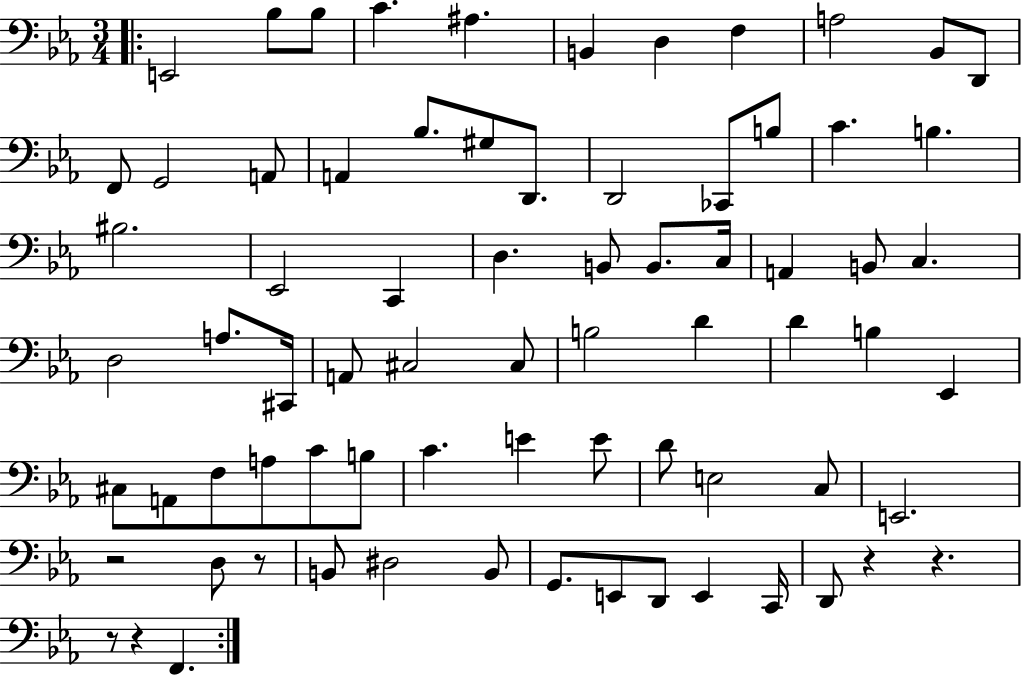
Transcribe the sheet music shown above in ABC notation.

X:1
T:
M:3/4
L:1/8
K:Eb clef=bass
|: =E,,4 B, B, | C3 ^A,3 | =B,,2 D,2 F,2 | =A,4 B,, D,, |
F,, G,,4 =A,, | =A,,2 B,3/2 ^G, D,,3/2 | D,,4 _C,, =B, | C3 =B,3 |
^B,6 | E,,4 C,,2 | D,3 =B,, =B,,3/2 C,/2 | =A,,2 =B,, C,3 |
D,4 =A,3/2 ^C,,/2 | =A,, ^C,4 ^C, | =B,4 D2 | D2 =B,2 E,,2 |
^C, =A,, F, =A, =C =B, | C3 =E2 =E | D =E,4 C, | =E,,6 |
z4 D, z | =B,, ^D,4 =B,, | G,,3/2 =E,, D,, =E,,2 C,,/2 | D,, z2 z3 |
z z2 F,,3 :|